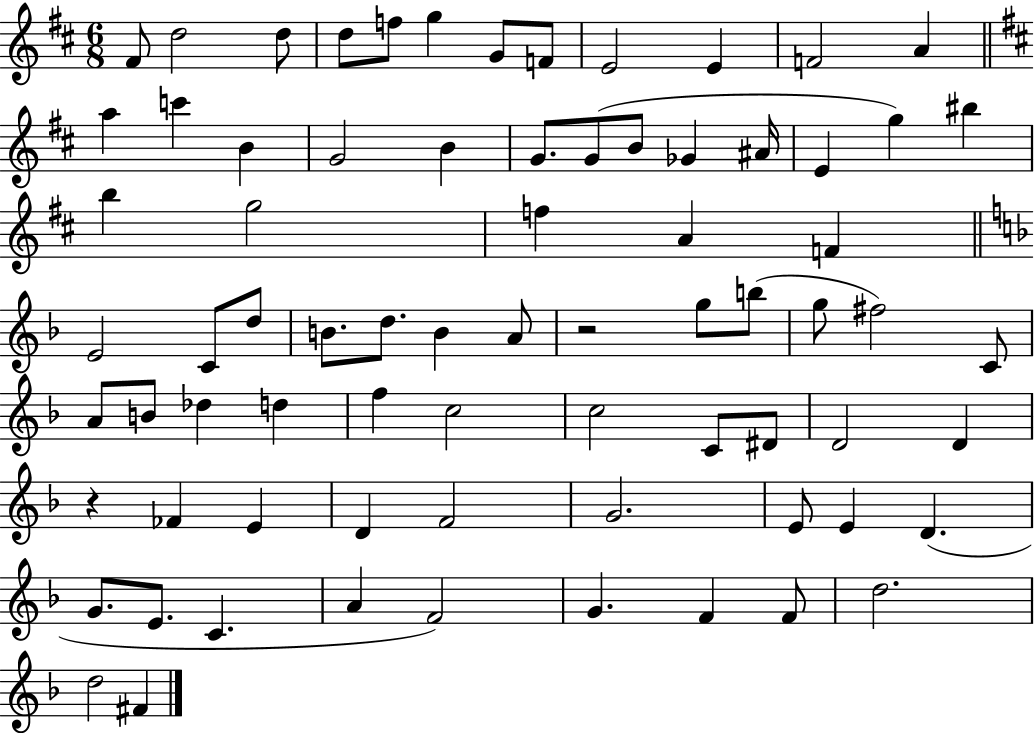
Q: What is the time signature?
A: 6/8